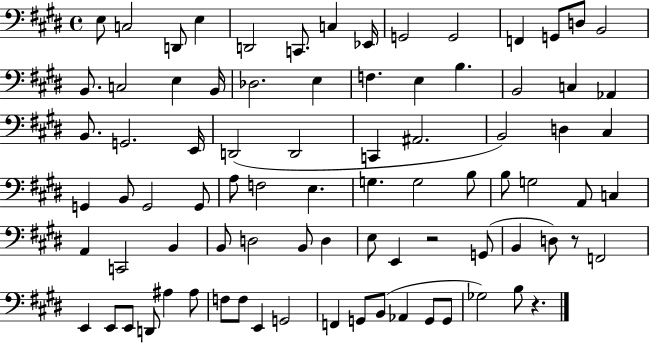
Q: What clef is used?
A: bass